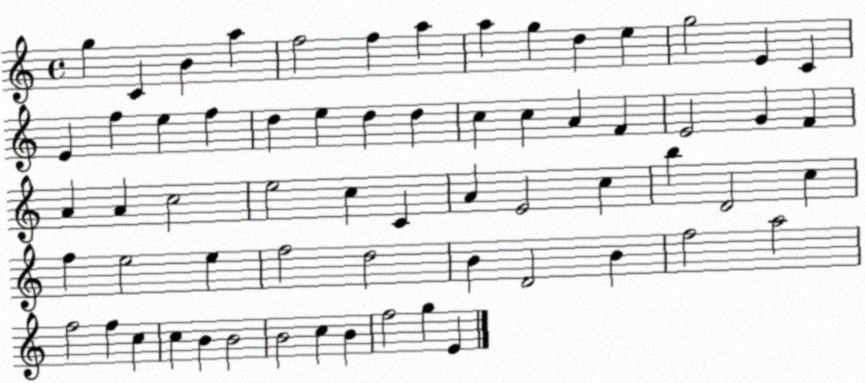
X:1
T:
M:C
L:1/8
K:C
g2 C2 B2 a2 | f4 f2 a2 | a2 g2 d2 e2 | g4 E2 C2 |
E2 f2 e2 f2 | d2 e2 d2 d2 | c2 c2 A2 F2 | E4 G2 F2 |
A2 A2 c4 | e4 c2 C2 | A2 E4 c2 | b2 D4 c2 |
f2 e4 e2 | f4 d4 | B2 D4 B2 | f4 a4 |
f4 f2 c2 | c2 B2 B4 | B4 c2 B2 | f4 g2 E2 |]